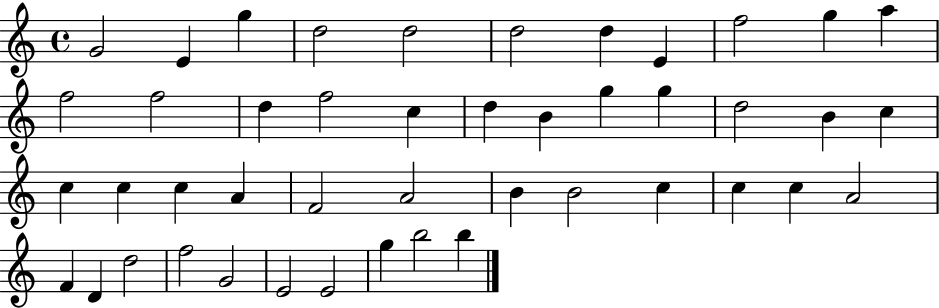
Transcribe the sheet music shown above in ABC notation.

X:1
T:
M:C
L:1/8
K:C
G4 E2 g2 | d4 d4 | d4 d2 E2 | f4 g2 a2 |
f4 f4 | d2 f4 c2 | d2 B2 g2 g2 | d4 B2 c2 |
c2 c2 c2 A2 | F4 A4 | B2 B4 c2 | c2 c2 A4 |
F2 D2 d4 | f4 G4 | E4 E4 | g2 b4 b2 |]